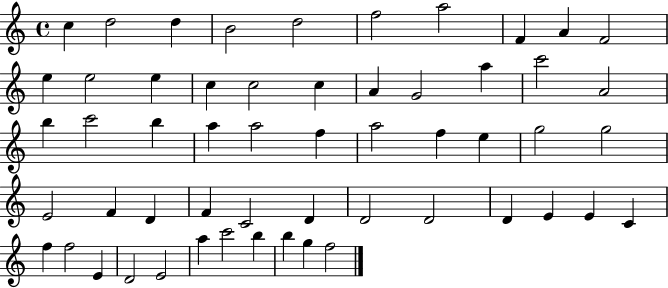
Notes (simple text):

C5/q D5/h D5/q B4/h D5/h F5/h A5/h F4/q A4/q F4/h E5/q E5/h E5/q C5/q C5/h C5/q A4/q G4/h A5/q C6/h A4/h B5/q C6/h B5/q A5/q A5/h F5/q A5/h F5/q E5/q G5/h G5/h E4/h F4/q D4/q F4/q C4/h D4/q D4/h D4/h D4/q E4/q E4/q C4/q F5/q F5/h E4/q D4/h E4/h A5/q C6/h B5/q B5/q G5/q F5/h